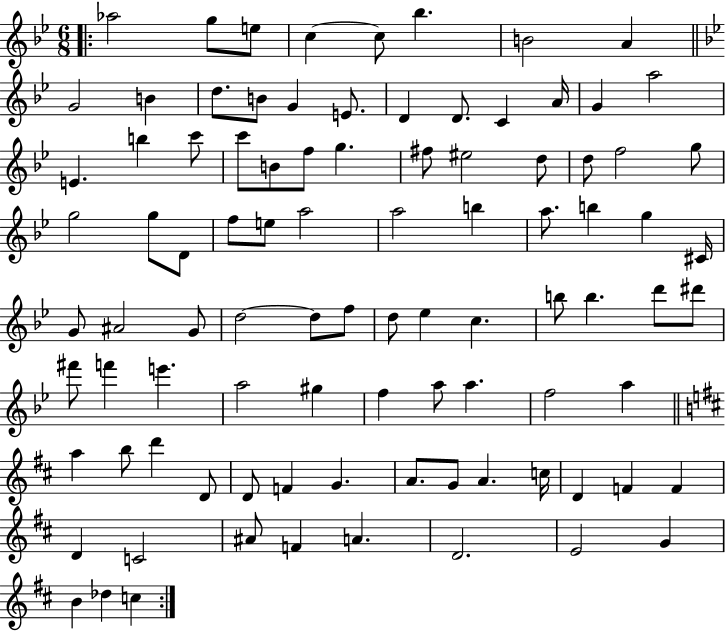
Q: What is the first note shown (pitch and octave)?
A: Ab5